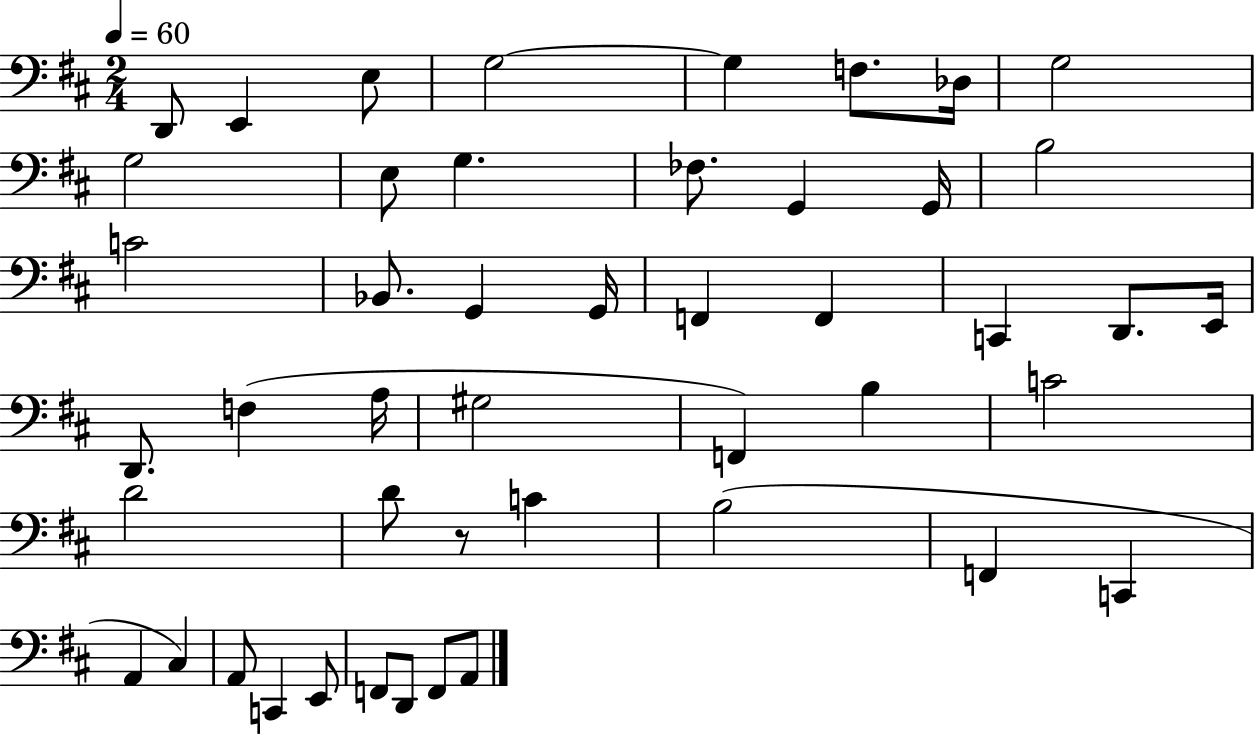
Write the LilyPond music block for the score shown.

{
  \clef bass
  \numericTimeSignature
  \time 2/4
  \key d \major
  \tempo 4 = 60
  d,8 e,4 e8 | g2~ | g4 f8. des16 | g2 | \break g2 | e8 g4. | fes8. g,4 g,16 | b2 | \break c'2 | bes,8. g,4 g,16 | f,4 f,4 | c,4 d,8. e,16 | \break d,8. f4( a16 | gis2 | f,4) b4 | c'2 | \break d'2 | d'8 r8 c'4 | b2( | f,4 c,4 | \break a,4 cis4) | a,8 c,4 e,8 | f,8 d,8 f,8 a,8 | \bar "|."
}